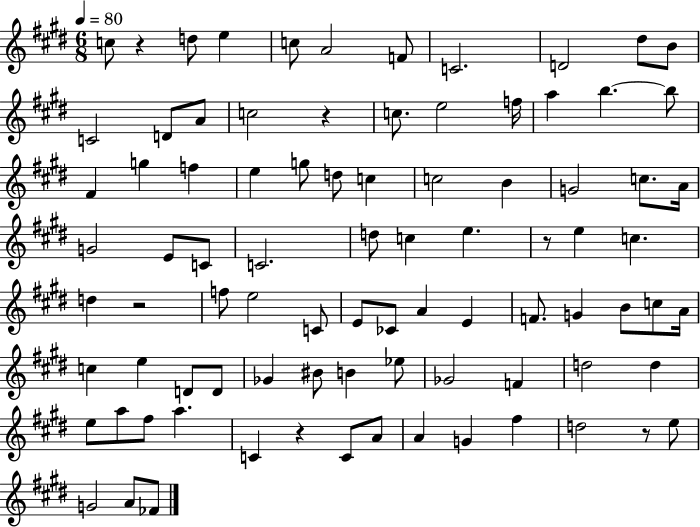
X:1
T:
M:6/8
L:1/8
Q:1/4=80
K:E
=c z2 =d e2 | =c A4 =F | =C6 | =D4 ^d B |
=C4 =D A | =c4 z2 | =c3/2 e4 =f/2 | a2 b3- b |
F2 =g2 =f2 | e2 =g =d =c2 | =c4 B2 | =G4 =c3/2 A/2 |
=G4 E =C | =C6 | =d =c2 e3 | z e2 =c3 |
=d2 z4 | =f e4 =C | E _C A2 E2 | =F3/2 =G2 B =c A/2 |
=c2 e2 =D =D | _G2 ^B =B2 _e | _G4 =F2 | =d4 =d2 |
e a f a3 | =C2 z2 =C A | A2 =G2 f2 | =d4 z e |
=G4 A _F |]